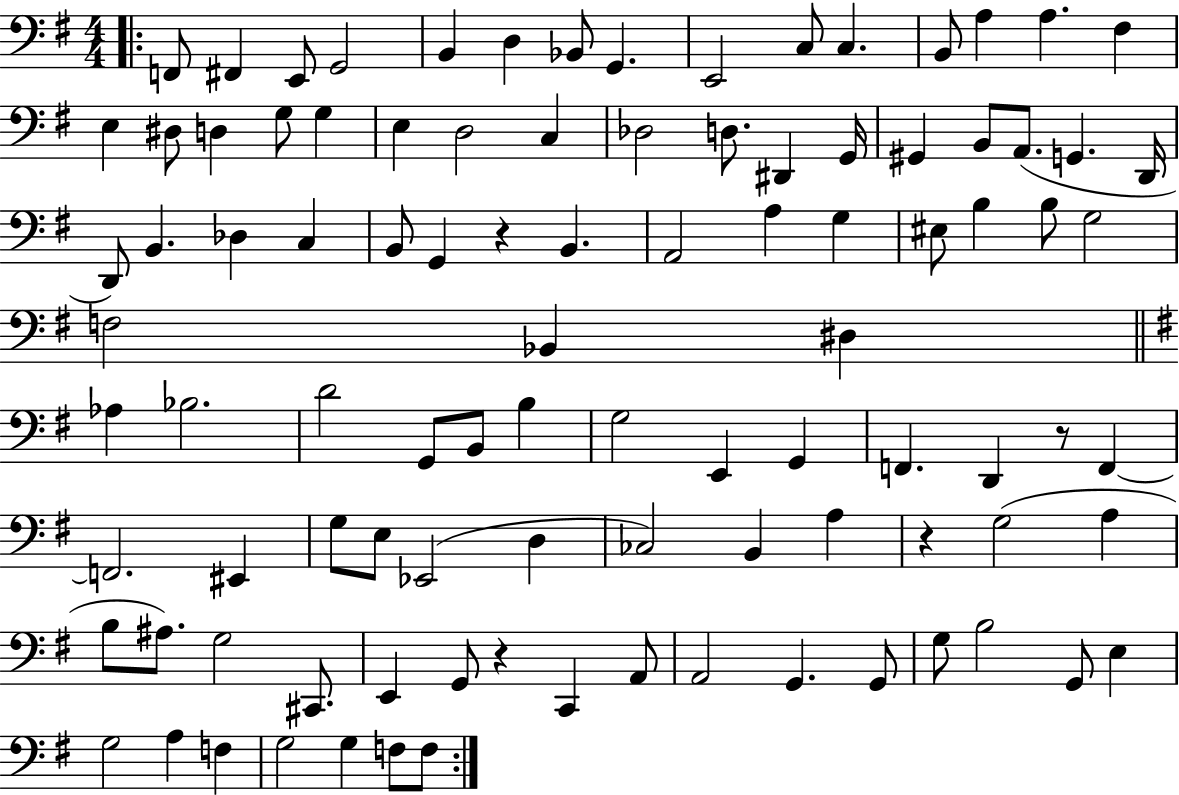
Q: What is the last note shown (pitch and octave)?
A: F3